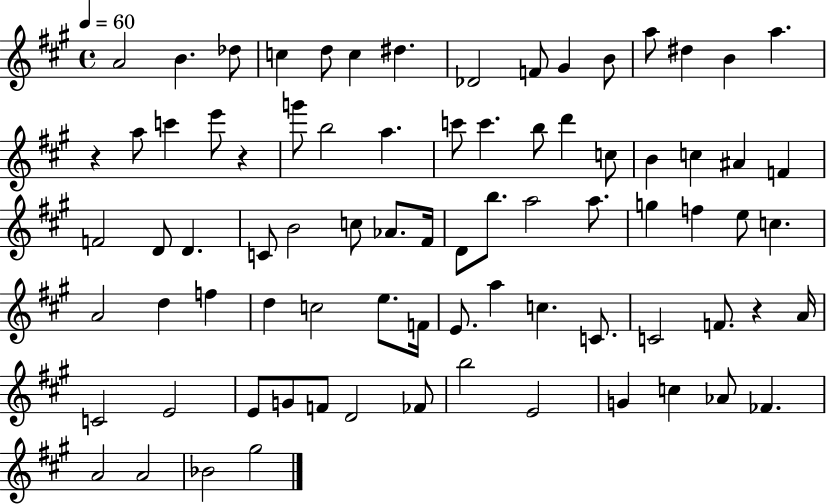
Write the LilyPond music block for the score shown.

{
  \clef treble
  \time 4/4
  \defaultTimeSignature
  \key a \major
  \tempo 4 = 60
  a'2 b'4. des''8 | c''4 d''8 c''4 dis''4. | des'2 f'8 gis'4 b'8 | a''8 dis''4 b'4 a''4. | \break r4 a''8 c'''4 e'''8 r4 | g'''8 b''2 a''4. | c'''8 c'''4. b''8 d'''4 c''8 | b'4 c''4 ais'4 f'4 | \break f'2 d'8 d'4. | c'8 b'2 c''8 aes'8. fis'16 | d'8 b''8. a''2 a''8. | g''4 f''4 e''8 c''4. | \break a'2 d''4 f''4 | d''4 c''2 e''8. f'16 | e'8. a''4 c''4. c'8. | c'2 f'8. r4 a'16 | \break c'2 e'2 | e'8 g'8 f'8 d'2 fes'8 | b''2 e'2 | g'4 c''4 aes'8 fes'4. | \break a'2 a'2 | bes'2 gis''2 | \bar "|."
}